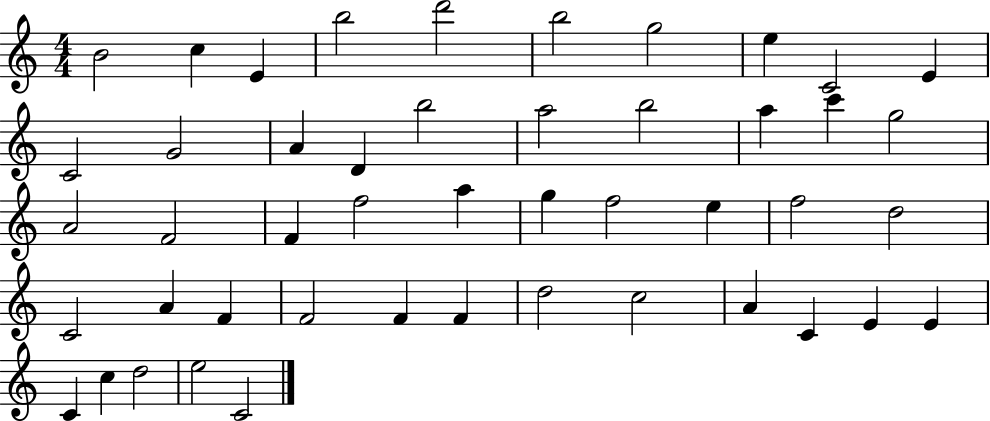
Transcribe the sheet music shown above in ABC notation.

X:1
T:
M:4/4
L:1/8
K:C
B4 c2 E2 | b4 d'4 | b4 g4 | e2 C4 E2 |
C4 G4 | A2 D2 b4 | a4 b4 | a2 c'2 g4 |
A4 F4 | F2 f4 a2 | g2 f4 e2 | f4 d4 |
C4 A2 F2 | F4 F2 F2 | d4 c4 | A2 C2 E2 E2 |
C2 c2 d4 | e4 C4 |]